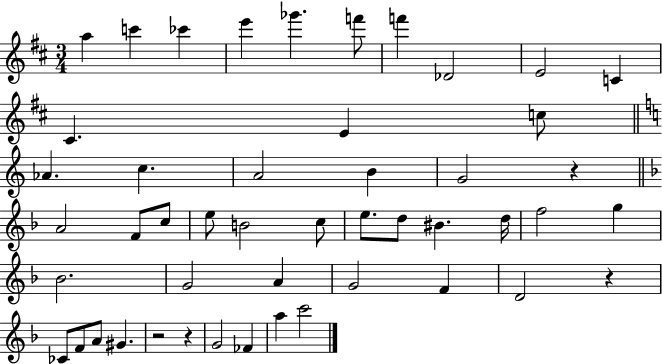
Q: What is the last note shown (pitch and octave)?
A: C6